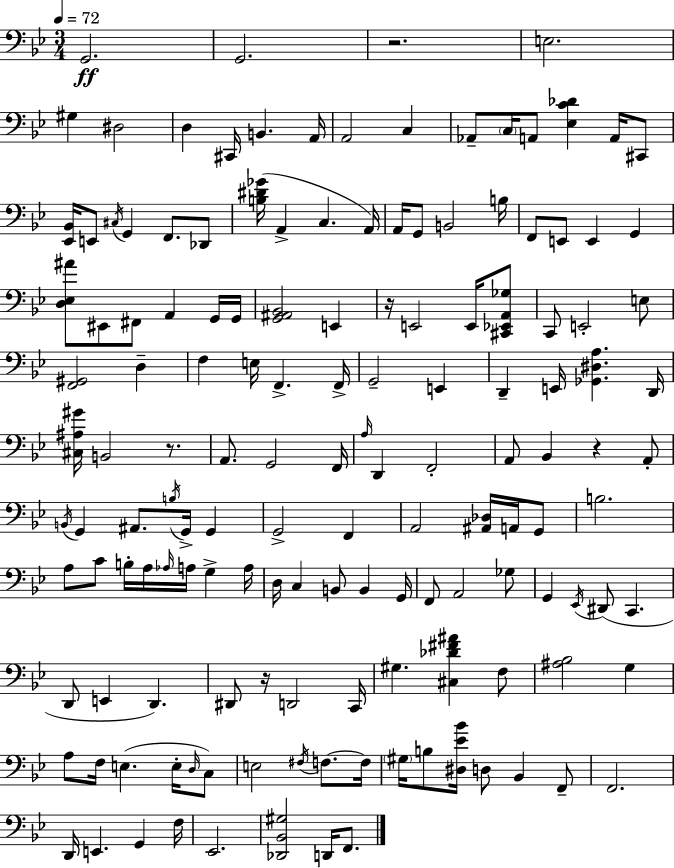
G2/h. G2/h. R/h. E3/h. G#3/q D#3/h D3/q C#2/s B2/q. A2/s A2/h C3/q Ab2/e C3/s A2/e [Eb3,C4,Db4]/q A2/s C#2/e [Eb2,Bb2]/s E2/e {C#3/s} G2/q F2/e. Db2/e [B3,D#4,Gb4]/s A2/q C3/q. A2/s A2/s G2/e B2/h B3/s F2/e E2/e E2/q G2/q [D3,Eb3,A#4]/e E#2/e F#2/e A2/q G2/s G2/s [G2,A#2,Bb2]/h E2/q R/s E2/h E2/s [C#2,Eb2,A2,Gb3]/e C2/e E2/h E3/e [F2,G#2]/h D3/q F3/q E3/s F2/q. F2/s G2/h E2/q D2/q E2/s [Gb2,D#3,A3]/q. D2/s [C#3,A#3,G#4]/s B2/h R/e. A2/e. G2/h F2/s {A3/s} D2/q F2/h A2/e Bb2/q R/q A2/e {B2/s} G2/q A#2/e. {B3/s} G2/s G2/q G2/h F2/q A2/h [A#2,Db3]/s A2/s G2/e B3/h. A3/e C4/e B3/s A3/s {Ab3/s} A3/s G3/q A3/s D3/s C3/q B2/e B2/q G2/s F2/e A2/h Gb3/e G2/q {Eb2/s} D#2/e C2/q. D2/e E2/q D2/q. D#2/e R/s D2/h C2/s G#3/q. [C#3,Db4,F#4,A#4]/q F3/e [A#3,Bb3]/h G3/q A3/e F3/s E3/q. E3/s {D3/s} C3/e E3/h {F#3/s} F3/e. F3/s G#3/s B3/e [D#3,Eb4,Bb4]/s D3/e Bb2/q F2/e F2/h. D2/s E2/q. G2/q F3/s Eb2/h. [Db2,Bb2,G#3]/h D2/s F2/e.